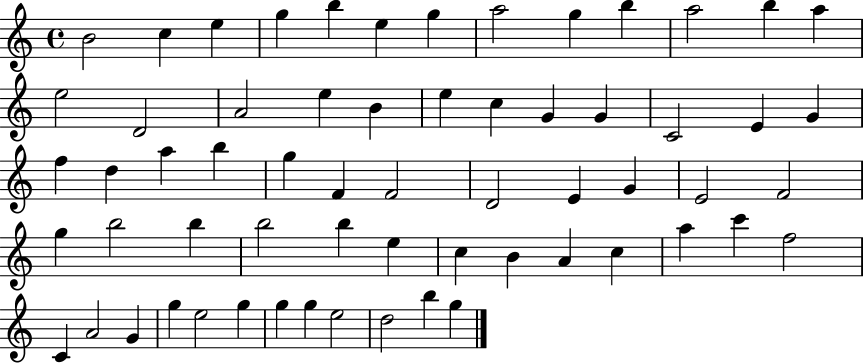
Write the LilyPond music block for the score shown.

{
  \clef treble
  \time 4/4
  \defaultTimeSignature
  \key c \major
  b'2 c''4 e''4 | g''4 b''4 e''4 g''4 | a''2 g''4 b''4 | a''2 b''4 a''4 | \break e''2 d'2 | a'2 e''4 b'4 | e''4 c''4 g'4 g'4 | c'2 e'4 g'4 | \break f''4 d''4 a''4 b''4 | g''4 f'4 f'2 | d'2 e'4 g'4 | e'2 f'2 | \break g''4 b''2 b''4 | b''2 b''4 e''4 | c''4 b'4 a'4 c''4 | a''4 c'''4 f''2 | \break c'4 a'2 g'4 | g''4 e''2 g''4 | g''4 g''4 e''2 | d''2 b''4 g''4 | \break \bar "|."
}